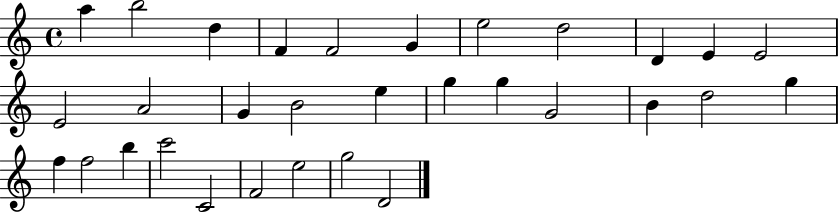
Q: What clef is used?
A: treble